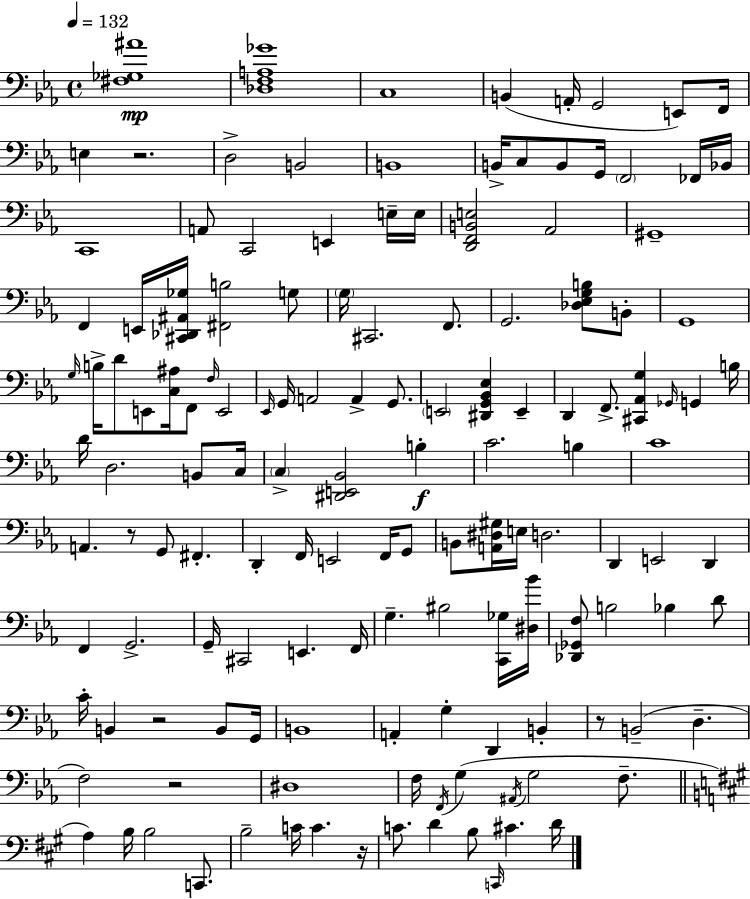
{
  \clef bass
  \time 4/4
  \defaultTimeSignature
  \key ees \major
  \tempo 4 = 132
  <fis ges ais'>1\mp | <des f a ges'>1 | c1 | b,4( a,16-. g,2 e,8) f,16 | \break e4 r2. | d2-> b,2 | b,1 | b,16-> c8 b,8 g,16 \parenthesize f,2 fes,16 bes,16 | \break c,1 | a,8 c,2 e,4 e16-- e16 | <d, f, b, e>2 aes,2 | gis,1-- | \break f,4 e,16 <cis, des, ais, ges>16 <fis, b>2 g8 | \parenthesize g16 cis,2. f,8. | g,2. <des ees g b>8 b,8-. | g,1 | \break \grace { g16 } b16-> d'8 e,8 <c ais>16 f,8 \grace { f16 } e,2 | \grace { ees,16 } g,16 a,2 a,4-> g,8. | \parenthesize e,2 <dis, g, bes, ees>4 e,4-- | d,4 f,8.-> <cis, aes, g>4 \grace { ges,16 } g,4 b16 | \break d'16 d2. b,8 c16 | \parenthesize c4-> <dis, e, bes,>2 b4-.\f | c'2. b4 | c'1 | \break a,4. r8 g,8 fis,4.-. | d,4-. f,16 e,2 f,16 g,8 | b,8 <a, dis gis>16 e16 d2. | d,4 e,2 d,4 | \break f,4 g,2.-> | g,16-- cis,2 e,4. f,16 | g4.-- bis2 <c, ges>16 <dis bes'>16 | <des, ges, f>8 b2 bes4 d'8 | \break c'16-. b,4 r2 b,8 g,16 | b,1 | a,4-. g4-. d,4 b,4-. | r8 b,2--( d4.-- | \break f2) r2 | dis1 | f16 \acciaccatura { f,16 } g4( \acciaccatura { ais,16 } g2 f8.-- | \bar "||" \break \key a \major a4) b16 b2 c,8. | b2-- c'16 c'4. r16 | c'8. d'4 b8 \grace { c,16 } cis'4. d'16 | \bar "|."
}